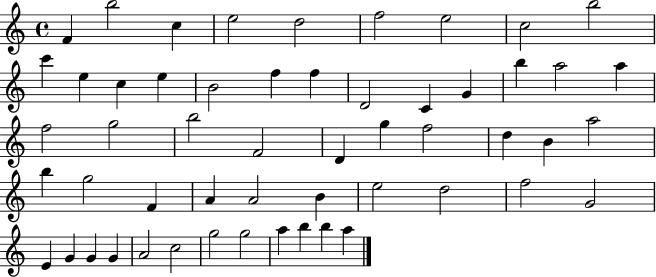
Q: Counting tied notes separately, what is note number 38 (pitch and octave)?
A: B4